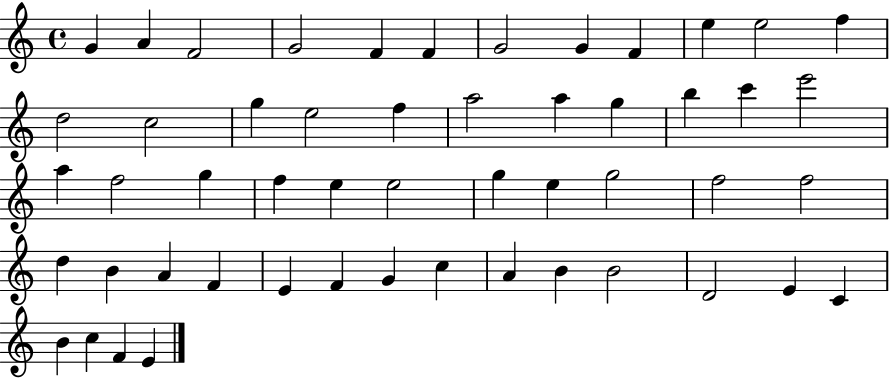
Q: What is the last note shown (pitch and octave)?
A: E4